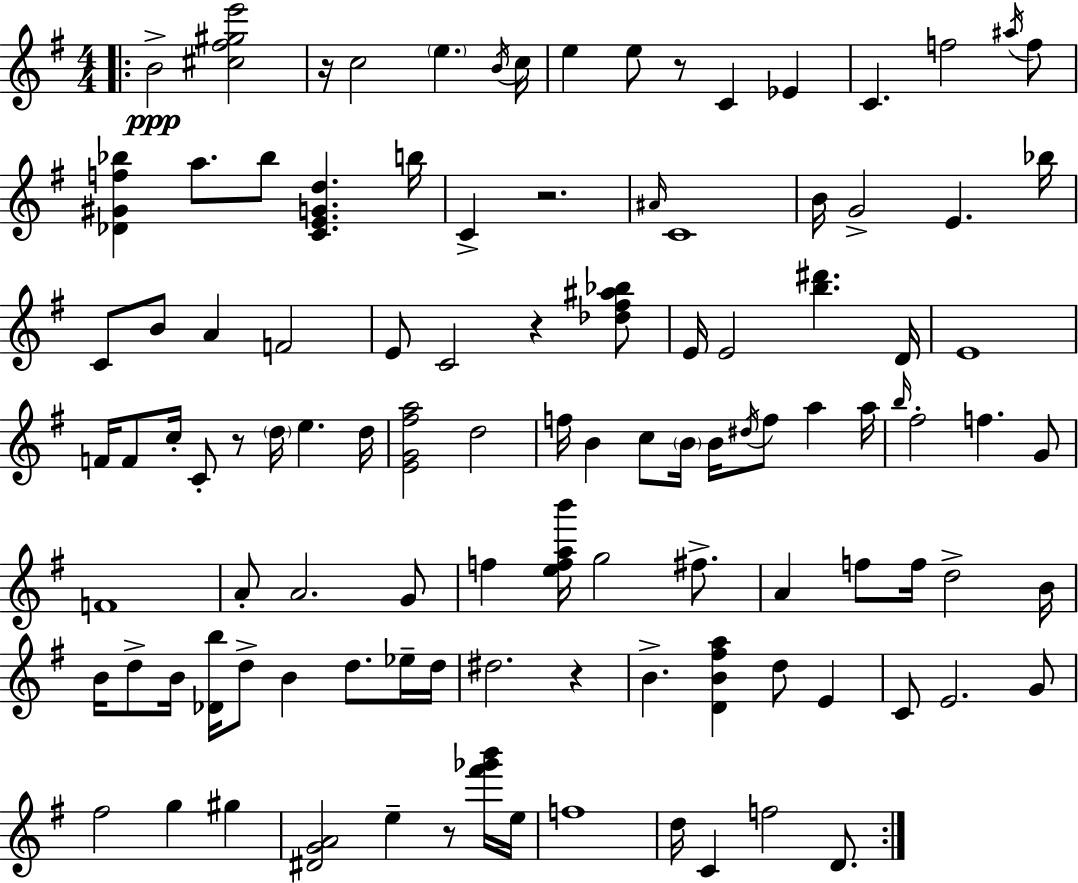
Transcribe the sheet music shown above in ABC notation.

X:1
T:
M:4/4
L:1/8
K:G
|: !ppp!!accent!B4 [^cf^ge']4 | z/2 c4 e3 {/B/2} c/2 | e2 e z C2 _E2 | C3 =f4 {/^a/2} =f |
[_D^G=f_b]2 a3/2 _b [CE=G=d]3 =b/2 | !accent!C2 z6 | {^A/2} C8 | B/2 !accent!G4 E3 _b/2 |
C B A2 =F4 | E C4 z2 [_df^a_b] | E/2 E4 [b^d']3 =D/2 | E8 |
=F/2 =F .c/2 .C z d/2 e3 d/2 | [EGfa]4 d4 | =f/2 B2 c B/2 B/2 {/^d/2} =f a2 a/2 | {b/2} .f4 =f3 G |
=F8 | .A A6 G | =f2 [e=fab']/2 g4 !accent!^f3/2 | A2 =f =f/2 !accent!d4 B/2 |
B/2 !accent!d B/2 [_Db]/2 !accent!=d B2 =d3/2 !tenuto!_e/2 =d/2 | ^d6 z2 | !accent!B3 [DBfa]2 d E2 | C E6 G |
f4 g2 ^g2 | [^DGA]4 !tenuto!e2 z [f'_g'b']/2 e/2 | =f8 | d/2 C2 =f4 D3/2 :|